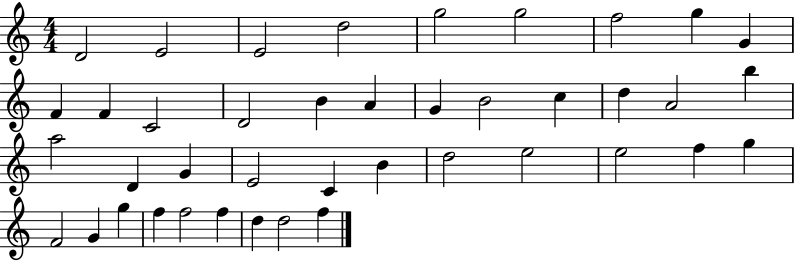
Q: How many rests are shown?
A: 0